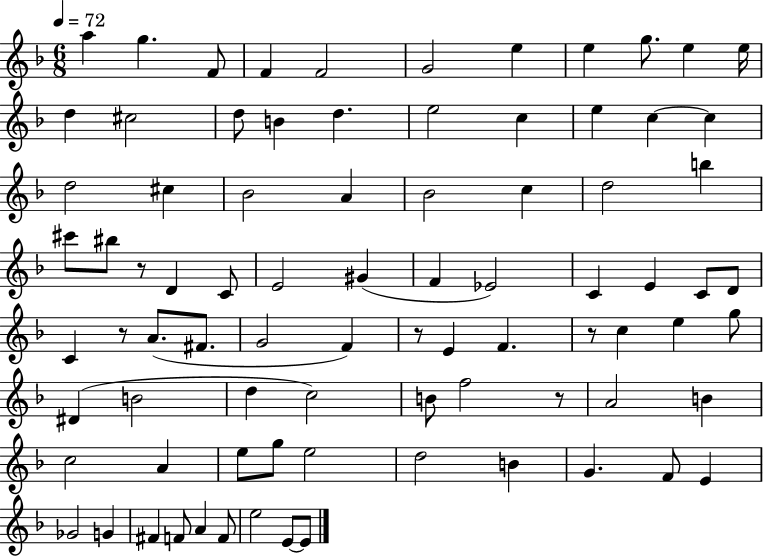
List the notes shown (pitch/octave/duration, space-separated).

A5/q G5/q. F4/e F4/q F4/h G4/h E5/q E5/q G5/e. E5/q E5/s D5/q C#5/h D5/e B4/q D5/q. E5/h C5/q E5/q C5/q C5/q D5/h C#5/q Bb4/h A4/q Bb4/h C5/q D5/h B5/q C#6/e B#5/e R/e D4/q C4/e E4/h G#4/q F4/q Eb4/h C4/q E4/q C4/e D4/e C4/q R/e A4/e. F#4/e. G4/h F4/q R/e E4/q F4/q. R/e C5/q E5/q G5/e D#4/q B4/h D5/q C5/h B4/e F5/h R/e A4/h B4/q C5/h A4/q E5/e G5/e E5/h D5/h B4/q G4/q. F4/e E4/q Gb4/h G4/q F#4/q F4/e A4/q F4/e E5/h E4/e E4/e